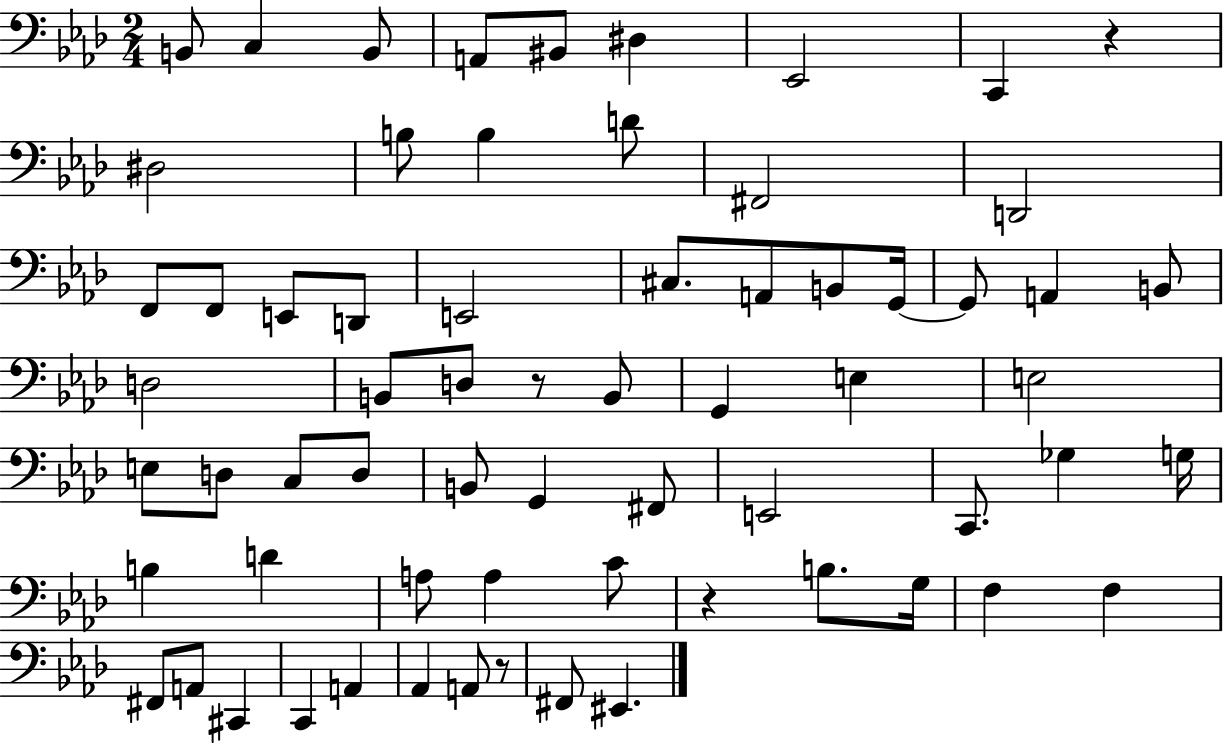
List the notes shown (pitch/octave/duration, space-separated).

B2/e C3/q B2/e A2/e B#2/e D#3/q Eb2/h C2/q R/q D#3/h B3/e B3/q D4/e F#2/h D2/h F2/e F2/e E2/e D2/e E2/h C#3/e. A2/e B2/e G2/s G2/e A2/q B2/e D3/h B2/e D3/e R/e B2/e G2/q E3/q E3/h E3/e D3/e C3/e D3/e B2/e G2/q F#2/e E2/h C2/e. Gb3/q G3/s B3/q D4/q A3/e A3/q C4/e R/q B3/e. G3/s F3/q F3/q F#2/e A2/e C#2/q C2/q A2/q Ab2/q A2/e R/e F#2/e E#2/q.